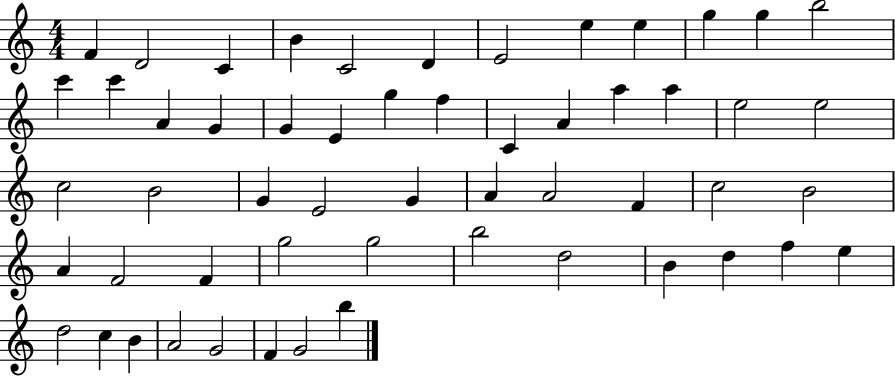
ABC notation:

X:1
T:
M:4/4
L:1/8
K:C
F2 D4 C2 | B2 C4 D2 | E4 e2 e2 | g2 g2 b4 |
c'2 c'2 A2 G2 | G2 E2 g2 f2 | C2 A2 a2 a2 | e4 e4 |
c4 B4 | G2 E4 G2 | A2 A4 F2 | c4 B4 |
A2 F4 F2 | g4 g4 | b4 d4 | B2 d2 f2 e2 |
d4 c2 B2 | A4 G4 | F2 G4 b2 |]